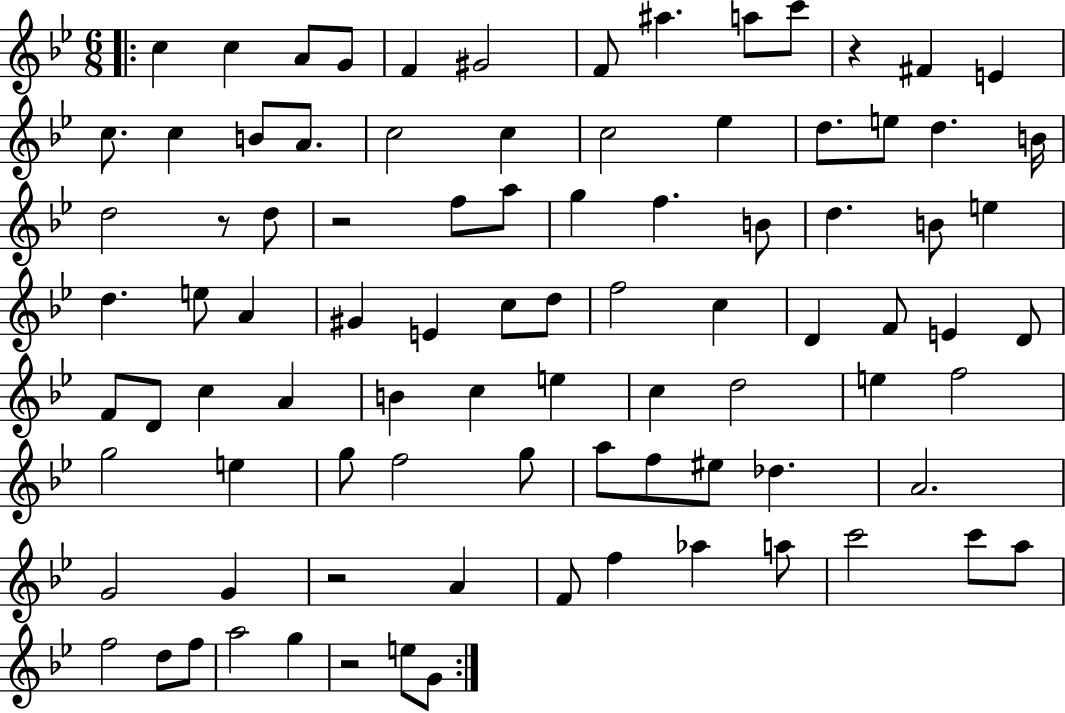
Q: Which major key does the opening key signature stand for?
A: Bb major